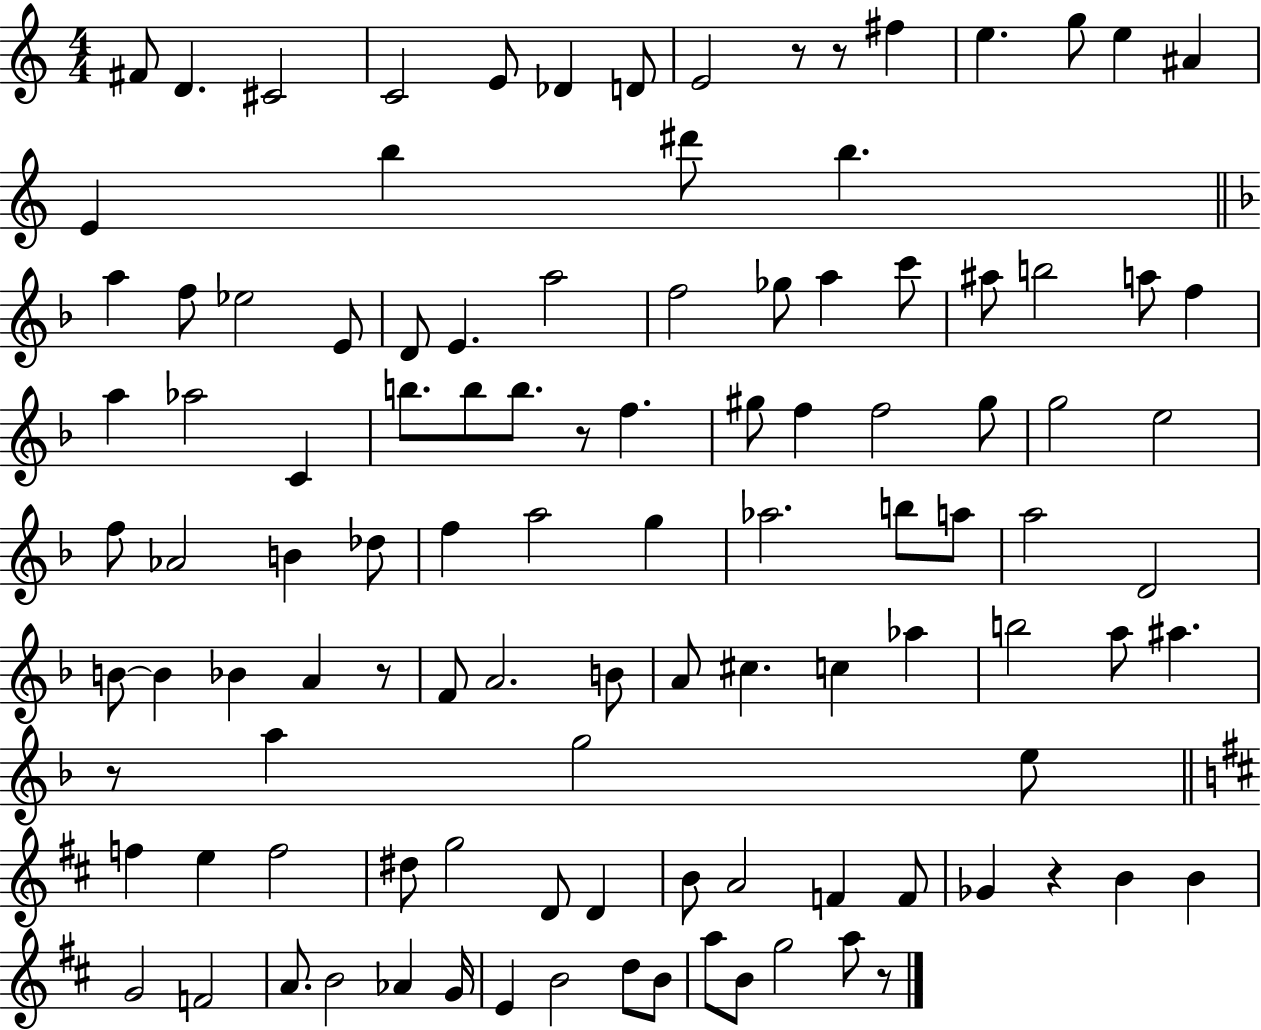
{
  \clef treble
  \numericTimeSignature
  \time 4/4
  \key c \major
  fis'8 d'4. cis'2 | c'2 e'8 des'4 d'8 | e'2 r8 r8 fis''4 | e''4. g''8 e''4 ais'4 | \break e'4 b''4 dis'''8 b''4. | \bar "||" \break \key f \major a''4 f''8 ees''2 e'8 | d'8 e'4. a''2 | f''2 ges''8 a''4 c'''8 | ais''8 b''2 a''8 f''4 | \break a''4 aes''2 c'4 | b''8. b''8 b''8. r8 f''4. | gis''8 f''4 f''2 gis''8 | g''2 e''2 | \break f''8 aes'2 b'4 des''8 | f''4 a''2 g''4 | aes''2. b''8 a''8 | a''2 d'2 | \break b'8~ b'4 bes'4 a'4 r8 | f'8 a'2. b'8 | a'8 cis''4. c''4 aes''4 | b''2 a''8 ais''4. | \break r8 a''4 g''2 e''8 | \bar "||" \break \key d \major f''4 e''4 f''2 | dis''8 g''2 d'8 d'4 | b'8 a'2 f'4 f'8 | ges'4 r4 b'4 b'4 | \break g'2 f'2 | a'8. b'2 aes'4 g'16 | e'4 b'2 d''8 b'8 | a''8 b'8 g''2 a''8 r8 | \break \bar "|."
}